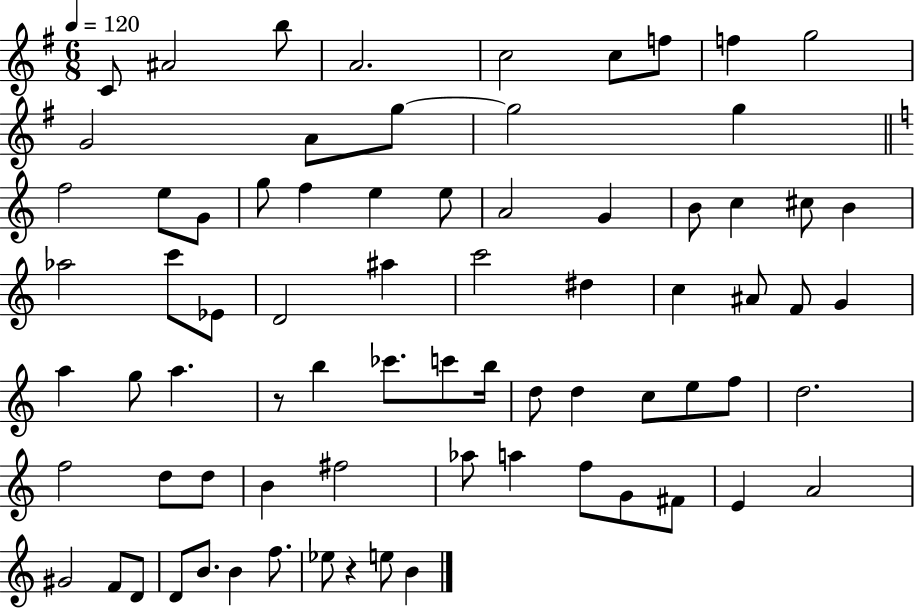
{
  \clef treble
  \numericTimeSignature
  \time 6/8
  \key g \major
  \tempo 4 = 120
  c'8 ais'2 b''8 | a'2. | c''2 c''8 f''8 | f''4 g''2 | \break g'2 a'8 g''8~ | g''2 g''4 | \bar "||" \break \key c \major f''2 e''8 g'8 | g''8 f''4 e''4 e''8 | a'2 g'4 | b'8 c''4 cis''8 b'4 | \break aes''2 c'''8 ees'8 | d'2 ais''4 | c'''2 dis''4 | c''4 ais'8 f'8 g'4 | \break a''4 g''8 a''4. | r8 b''4 ces'''8. c'''8 b''16 | d''8 d''4 c''8 e''8 f''8 | d''2. | \break f''2 d''8 d''8 | b'4 fis''2 | aes''8 a''4 f''8 g'8 fis'8 | e'4 a'2 | \break gis'2 f'8 d'8 | d'8 b'8. b'4 f''8. | ees''8 r4 e''8 b'4 | \bar "|."
}